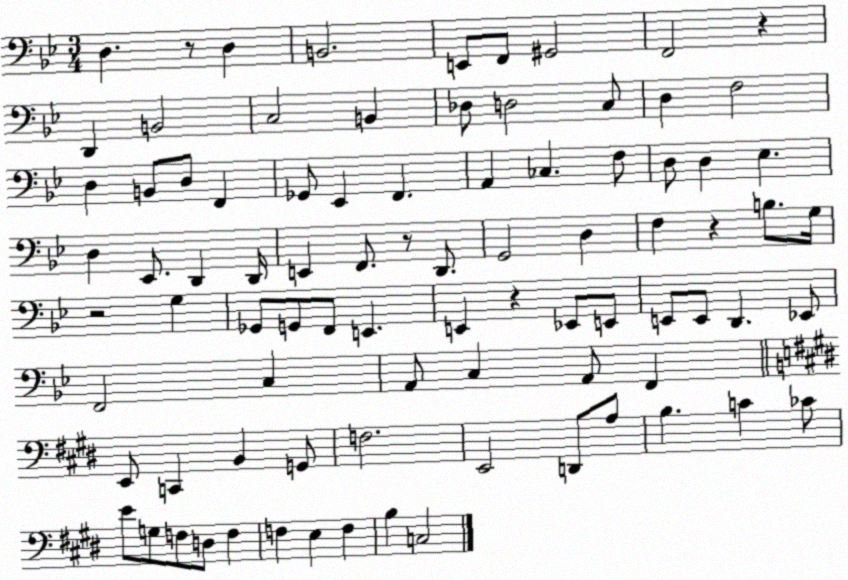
X:1
T:
M:3/4
L:1/8
K:Bb clef=bass
D,3 z D,2 | =B,,6 | =E,, F,, ^G,,4 | F,,4 z2 |
D,,2 =B,,4 | C,4 =B,,2 | _D, =D,4 C, | D,2 F,4 |
D,2 =B,, D, F,,2 | _G,, E,,2 F,,3 | A,,2 _C,3 F, | D, D,2 E,3 |
D,2 E,,3/2 D,,2 D,,/2 | =E,,2 F,,3/2 z D,,3/2 | G,,4 D,2 | F,2 z2 =B,3/2 G,/2 |
z4 G,2 | _G,, =G,, F,, =E,,3 | =E,,2 z2 _E,, =E,, | =E,, =E,, D,,3 _E,, |
F,,4 C,2 | A,, C,2 A,, F,,2 ||
K:E clef=bass
E,, =C,,2 B,,2 =G,, | =F,6 | E,,4 =D,, A, | B,3 =C2 _C |
E =G, =F, =D, =F,2 | =F,2 E,2 =F,2 | B,2 =C,4 |]